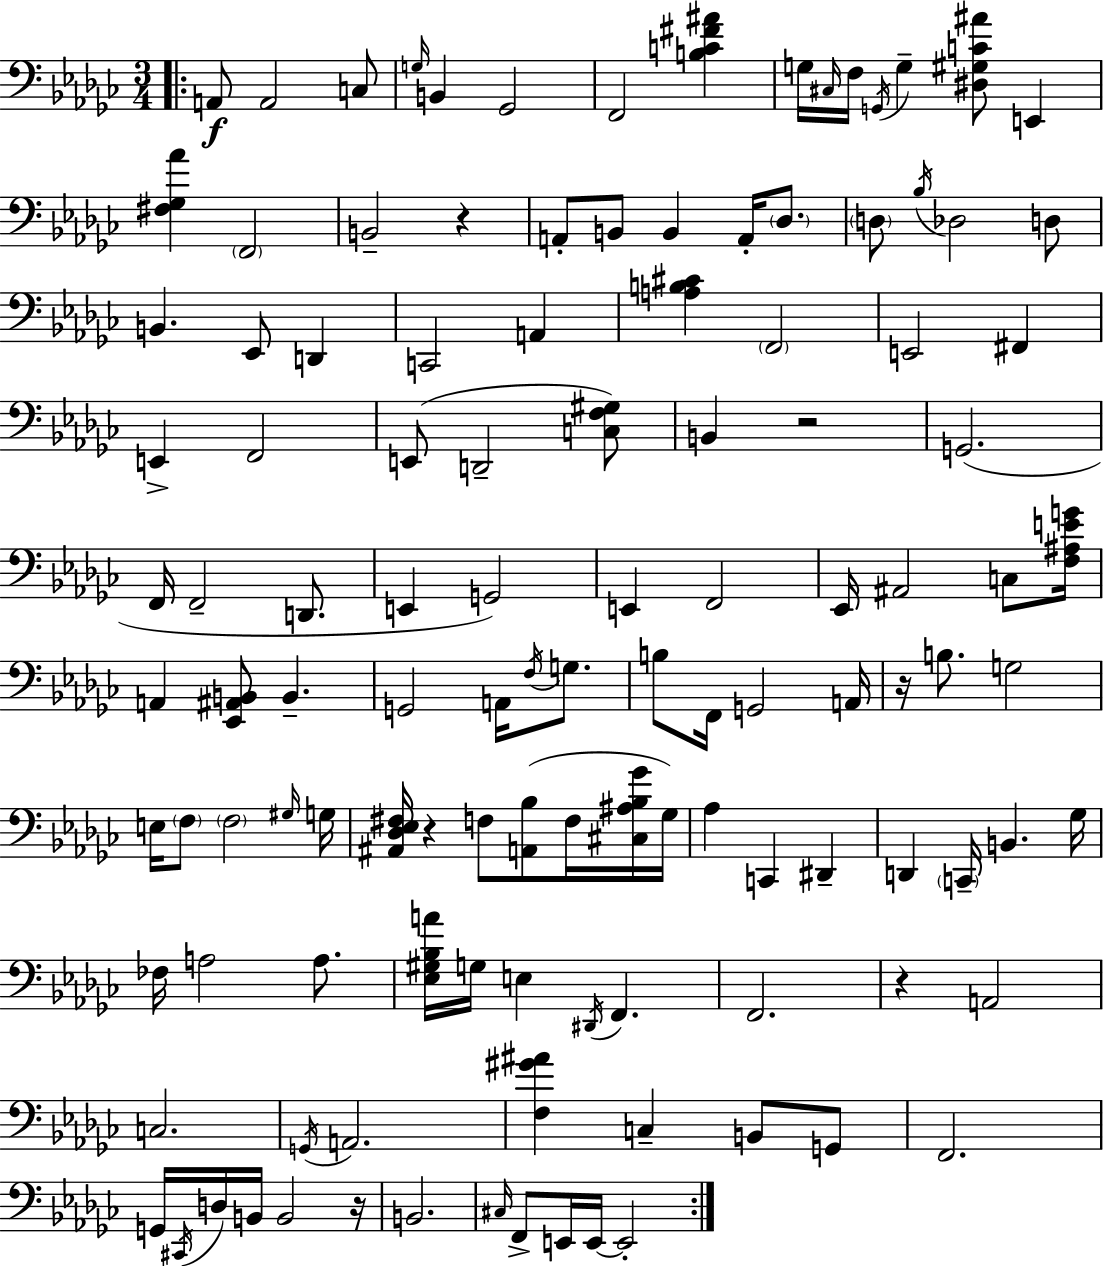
X:1
T:
M:3/4
L:1/8
K:Ebm clef=bass
|: !f!=A,, =A,,4 =C, | {=G,/2} =B,,2 _G,,4 | F,,4 [=B,=C^F^A]2 | =G,/2 {^C,/2} F,/2 {/=G,,/2} !tenuto!=G,2 [^D,^G,=C^A] =E,,2 |
[^F,G,A]2 =F,,4 | !tenuto!=B,,4 z2 | .=A,, =B,, =B,,2 .=A,,/2 D,3/2 | =D, {/B,/2} _D,4 =D, |
=B,,3 E,, =D,,2 | =C,,4 =A,,2 | [=A,=B,^C]2 F,,4 | =E,,4 ^F,,2 |
!accent!=E,,2 F,,4 | (=E,, !tenuto!=D,,4 [=C,F,^G,]) | =B,,2 z4 | (=G,,6 |
F,,/2 !tenuto!F,,4 =D,,3/2 | =E,,2 =G,,4) | =E,,2 F,,4 | E,,/2 ^A,,4 =C, [F,^A,=E=G]/2 |
=A,,2 [E,,^A,,=B,,] !tenuto!=B,,3 | =G,,4 =A,,/2 {/F,/2} =G,3/2 | =B, F,,/2 =G,,4 =A,,/2 | z/2 =B,3/2 =G,4 |
=E,/2 F, F,4 {^G,/2} =G,/2 | [^A,,D,E,^F,]/2 z2 =F, ([=A,,B,] =F,/2 [^C,^A,B,G]/2 G,/2) | A,2 =C,,2 !tenuto!^D,,2 | =D,,2 !tenuto!=C,,/2 =B,,3 G,/2 |
_F,/2 =A,4 =A,3/2 | [E,^G,B,=A]/2 =G,/2 =E,2 {/^D,,/2} F,,3 | F,,6 | z2 =A,,4 |
=C,6 | {/=G,,/2} =A,,6 | [F,^G^A]2 !tenuto!=C,2 =B,, =G,, | F,,6 |
=G,,/2 {/^C,,/2} =D,/2 =B,,/2 =B,,4 z/2 | =B,,6 | {^C,/2} !accent!F,, =E,,/2 =E,,/2- .=E,,4 :|